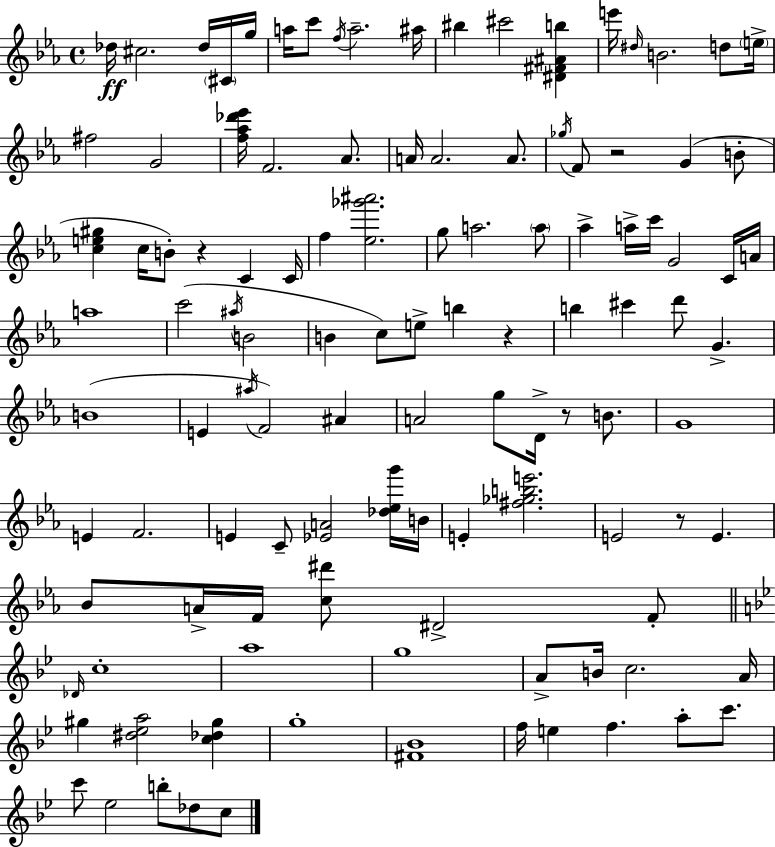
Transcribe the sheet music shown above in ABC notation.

X:1
T:
M:C
L:1/8
K:Eb
!ff!_d/2 ^c6 _d/2 ^C/2 g/2 | =a/2 c' {/f/2} !tenuto!=a6 ^a/2 | ^b2 ^c'4 [^D^F^A=b]2 | =e'/2 {^d/2} =B6 =d !accent!=e/2 |
^f4 G4 | [fa_d'e']/2 F6 A3/2 | =A/2 =A6 =A3/2 | {/_g/2} F z4 (=G2 .=B |
[c=e^g]2 c/2 .=B) z2 C2 C/2 | f2 [e_g'^a']6 | g =a6 =a | !accent!a2 !accent!=a/2 c'/2 G4 C/2 =A/2 |
=a8 | (c'4 {/^a/2} =B4 | =B2 c) !accent!=e =b2 z2 | =b2 ^c'2 d' !accent!G3 |
(=B8 | =E2 {/^a/2} F4) ^A2 | =A4 g !accent!D/2 z =B3/2 | G8 |
=E2 F6 | =E2 !tenuto!C [_E=A]4 [_d_eg']/2 =B/2 | .=E2 [^f_g=b=e']6 | =E4 z =E3 |
B !accent!=A/2 F/2 [c^d'] !accent!^D4 .F ||
K:Bb
{_D/2} .c8 | a8 | g8 | !accent!A =B/2 c6 A/2 |
^g2 [^dea]4 [c_d^g]2 | .g8 | [^FB]8 | f/2 =e2 f3 .a c'3/2 |
c' e4 .=b _d c |]